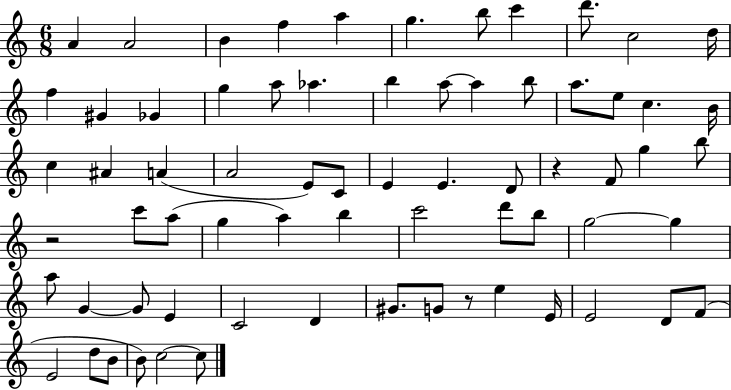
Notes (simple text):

A4/q A4/h B4/q F5/q A5/q G5/q. B5/e C6/q D6/e. C5/h D5/s F5/q G#4/q Gb4/q G5/q A5/e Ab5/q. B5/q A5/e A5/q B5/e A5/e. E5/e C5/q. B4/s C5/q A#4/q A4/q A4/h E4/e C4/e E4/q E4/q. D4/e R/q F4/e G5/q B5/e R/h C6/e A5/e G5/q A5/q B5/q C6/h D6/e B5/e G5/h G5/q A5/e G4/q G4/e E4/q C4/h D4/q G#4/e. G4/e R/e E5/q E4/s E4/h D4/e F4/e E4/h D5/e B4/e B4/e C5/h C5/e